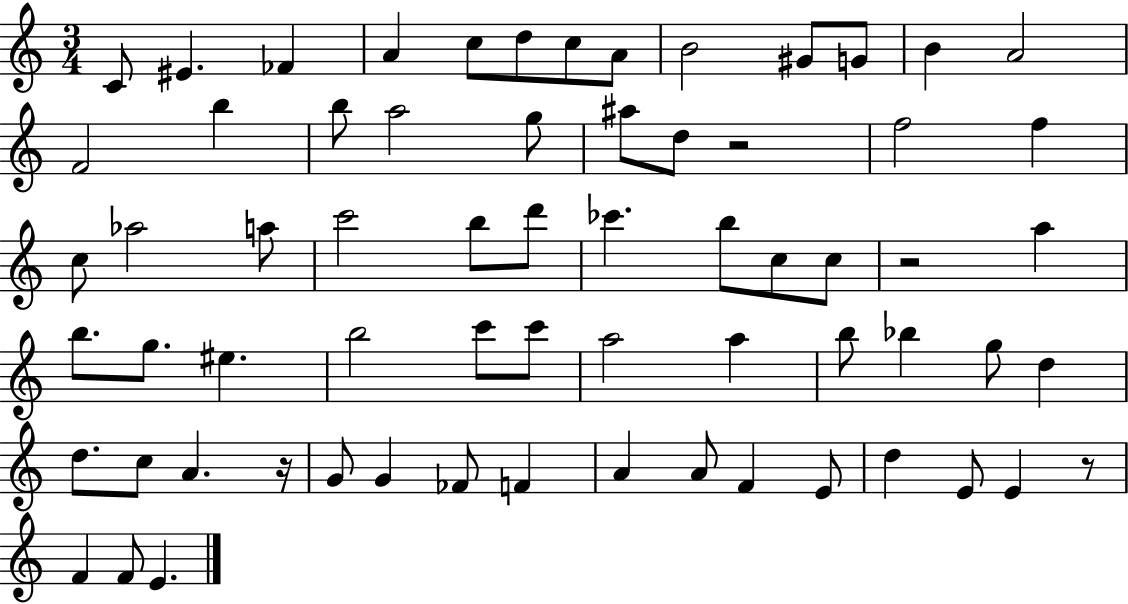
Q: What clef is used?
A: treble